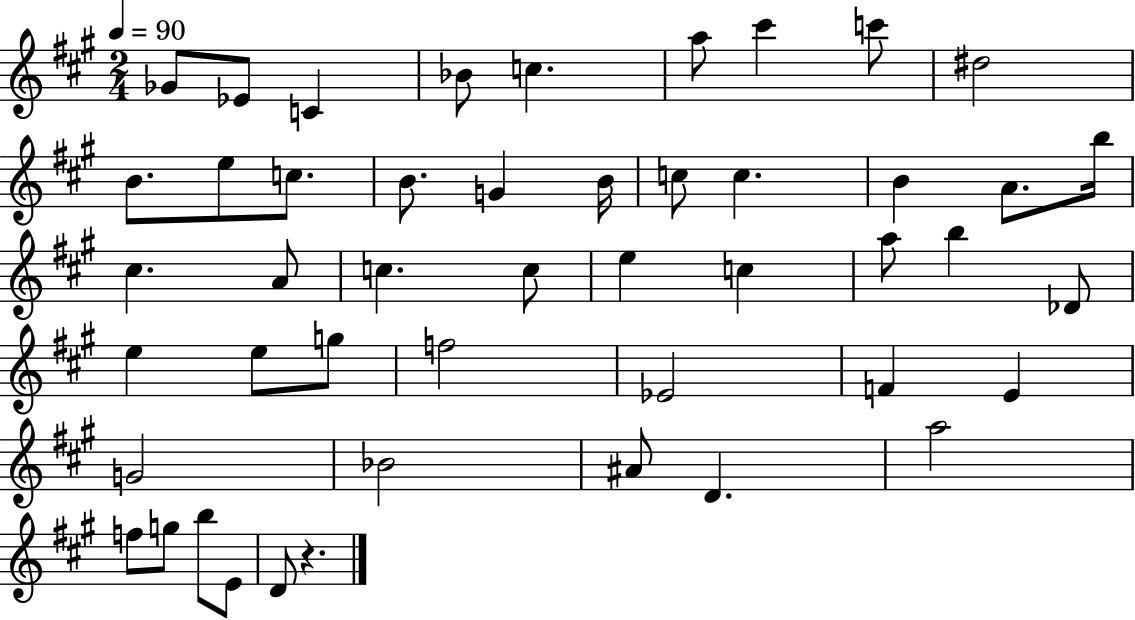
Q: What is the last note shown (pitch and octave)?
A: D4